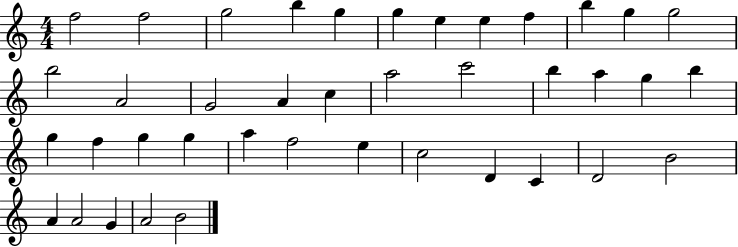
X:1
T:
M:4/4
L:1/8
K:C
f4 f4 | g4 b2 g2 | g2 e2 e2 f2 | b2 g2 g4 |
b4 A4 | G4 A2 c2 | a4 c'4 | b2 a2 g2 b2 |
g2 f2 g2 g2 | a2 f4 e2 | c4 D2 C2 | D4 B4 |
A2 A4 G2 | A4 B4 |]